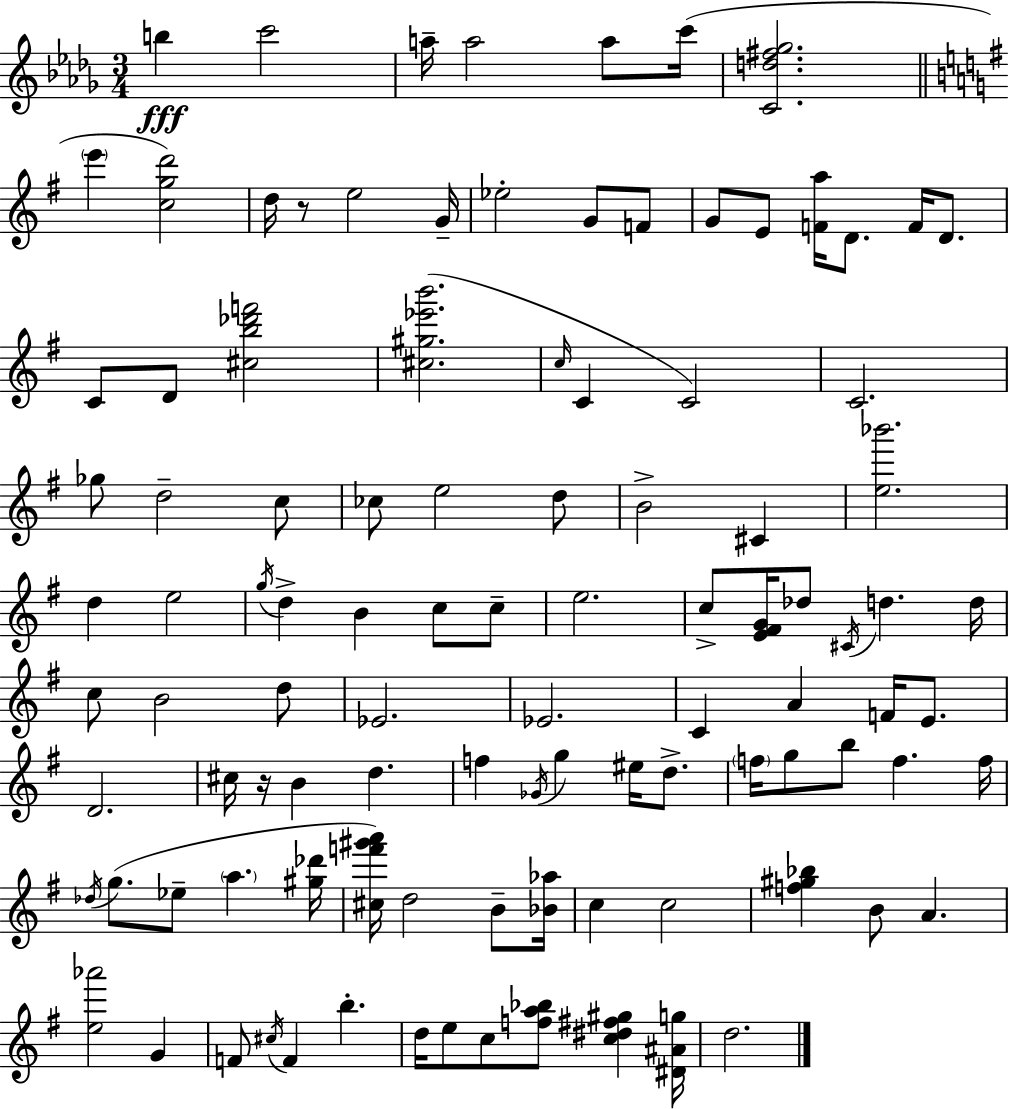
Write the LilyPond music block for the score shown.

{
  \clef treble
  \numericTimeSignature
  \time 3/4
  \key bes \minor
  b''4\fff c'''2 | a''16-- a''2 a''8 c'''16( | <c' d'' fis'' ges''>2. | \bar "||" \break \key g \major \parenthesize e'''4 <c'' g'' d'''>2) | d''16 r8 e''2 g'16-- | ees''2-. g'8 f'8 | g'8 e'8 <f' a''>16 d'8. f'16 d'8. | \break c'8 d'8 <cis'' b'' des''' f'''>2 | <cis'' gis'' ees''' b'''>2.( | \grace { c''16 } c'4 c'2) | c'2. | \break ges''8 d''2-- c''8 | ces''8 e''2 d''8 | b'2-> cis'4 | <e'' bes'''>2. | \break d''4 e''2 | \acciaccatura { g''16 } d''4-> b'4 c''8 c''8-- | e''2. | c''8-> <e' fis' g'>16 des''8 \acciaccatura { cis'16 } d''4. d''16 | \break c''8 b'2 d''8 | ees'2. | ees'2. | c'4 a'4 f'16 e'8. | \break d'2. | cis''16 r16 b'4 d''4. | f''4 \acciaccatura { ges'16 } g''4 eis''16 d''8.-> | \parenthesize f''16 g''8 b''8 f''4. f''16 | \break \acciaccatura { des''16 } g''8.( ees''8-- \parenthesize a''4. <gis'' des'''>16 | <cis'' f''' gis''' a'''>16) d''2 b'8-- <bes' aes''>16 | c''4 c''2 | <f'' gis'' bes''>4 b'8 a'4. | \break <e'' aes'''>2 g'4 | f'8 \acciaccatura { cis''16 } f'4 b''4.-. | d''16 e''8 c''8 <f'' a'' bes''>8 <c'' dis'' fis'' gis''>4 <dis' ais' g''>16 | d''2. | \break \bar "|."
}